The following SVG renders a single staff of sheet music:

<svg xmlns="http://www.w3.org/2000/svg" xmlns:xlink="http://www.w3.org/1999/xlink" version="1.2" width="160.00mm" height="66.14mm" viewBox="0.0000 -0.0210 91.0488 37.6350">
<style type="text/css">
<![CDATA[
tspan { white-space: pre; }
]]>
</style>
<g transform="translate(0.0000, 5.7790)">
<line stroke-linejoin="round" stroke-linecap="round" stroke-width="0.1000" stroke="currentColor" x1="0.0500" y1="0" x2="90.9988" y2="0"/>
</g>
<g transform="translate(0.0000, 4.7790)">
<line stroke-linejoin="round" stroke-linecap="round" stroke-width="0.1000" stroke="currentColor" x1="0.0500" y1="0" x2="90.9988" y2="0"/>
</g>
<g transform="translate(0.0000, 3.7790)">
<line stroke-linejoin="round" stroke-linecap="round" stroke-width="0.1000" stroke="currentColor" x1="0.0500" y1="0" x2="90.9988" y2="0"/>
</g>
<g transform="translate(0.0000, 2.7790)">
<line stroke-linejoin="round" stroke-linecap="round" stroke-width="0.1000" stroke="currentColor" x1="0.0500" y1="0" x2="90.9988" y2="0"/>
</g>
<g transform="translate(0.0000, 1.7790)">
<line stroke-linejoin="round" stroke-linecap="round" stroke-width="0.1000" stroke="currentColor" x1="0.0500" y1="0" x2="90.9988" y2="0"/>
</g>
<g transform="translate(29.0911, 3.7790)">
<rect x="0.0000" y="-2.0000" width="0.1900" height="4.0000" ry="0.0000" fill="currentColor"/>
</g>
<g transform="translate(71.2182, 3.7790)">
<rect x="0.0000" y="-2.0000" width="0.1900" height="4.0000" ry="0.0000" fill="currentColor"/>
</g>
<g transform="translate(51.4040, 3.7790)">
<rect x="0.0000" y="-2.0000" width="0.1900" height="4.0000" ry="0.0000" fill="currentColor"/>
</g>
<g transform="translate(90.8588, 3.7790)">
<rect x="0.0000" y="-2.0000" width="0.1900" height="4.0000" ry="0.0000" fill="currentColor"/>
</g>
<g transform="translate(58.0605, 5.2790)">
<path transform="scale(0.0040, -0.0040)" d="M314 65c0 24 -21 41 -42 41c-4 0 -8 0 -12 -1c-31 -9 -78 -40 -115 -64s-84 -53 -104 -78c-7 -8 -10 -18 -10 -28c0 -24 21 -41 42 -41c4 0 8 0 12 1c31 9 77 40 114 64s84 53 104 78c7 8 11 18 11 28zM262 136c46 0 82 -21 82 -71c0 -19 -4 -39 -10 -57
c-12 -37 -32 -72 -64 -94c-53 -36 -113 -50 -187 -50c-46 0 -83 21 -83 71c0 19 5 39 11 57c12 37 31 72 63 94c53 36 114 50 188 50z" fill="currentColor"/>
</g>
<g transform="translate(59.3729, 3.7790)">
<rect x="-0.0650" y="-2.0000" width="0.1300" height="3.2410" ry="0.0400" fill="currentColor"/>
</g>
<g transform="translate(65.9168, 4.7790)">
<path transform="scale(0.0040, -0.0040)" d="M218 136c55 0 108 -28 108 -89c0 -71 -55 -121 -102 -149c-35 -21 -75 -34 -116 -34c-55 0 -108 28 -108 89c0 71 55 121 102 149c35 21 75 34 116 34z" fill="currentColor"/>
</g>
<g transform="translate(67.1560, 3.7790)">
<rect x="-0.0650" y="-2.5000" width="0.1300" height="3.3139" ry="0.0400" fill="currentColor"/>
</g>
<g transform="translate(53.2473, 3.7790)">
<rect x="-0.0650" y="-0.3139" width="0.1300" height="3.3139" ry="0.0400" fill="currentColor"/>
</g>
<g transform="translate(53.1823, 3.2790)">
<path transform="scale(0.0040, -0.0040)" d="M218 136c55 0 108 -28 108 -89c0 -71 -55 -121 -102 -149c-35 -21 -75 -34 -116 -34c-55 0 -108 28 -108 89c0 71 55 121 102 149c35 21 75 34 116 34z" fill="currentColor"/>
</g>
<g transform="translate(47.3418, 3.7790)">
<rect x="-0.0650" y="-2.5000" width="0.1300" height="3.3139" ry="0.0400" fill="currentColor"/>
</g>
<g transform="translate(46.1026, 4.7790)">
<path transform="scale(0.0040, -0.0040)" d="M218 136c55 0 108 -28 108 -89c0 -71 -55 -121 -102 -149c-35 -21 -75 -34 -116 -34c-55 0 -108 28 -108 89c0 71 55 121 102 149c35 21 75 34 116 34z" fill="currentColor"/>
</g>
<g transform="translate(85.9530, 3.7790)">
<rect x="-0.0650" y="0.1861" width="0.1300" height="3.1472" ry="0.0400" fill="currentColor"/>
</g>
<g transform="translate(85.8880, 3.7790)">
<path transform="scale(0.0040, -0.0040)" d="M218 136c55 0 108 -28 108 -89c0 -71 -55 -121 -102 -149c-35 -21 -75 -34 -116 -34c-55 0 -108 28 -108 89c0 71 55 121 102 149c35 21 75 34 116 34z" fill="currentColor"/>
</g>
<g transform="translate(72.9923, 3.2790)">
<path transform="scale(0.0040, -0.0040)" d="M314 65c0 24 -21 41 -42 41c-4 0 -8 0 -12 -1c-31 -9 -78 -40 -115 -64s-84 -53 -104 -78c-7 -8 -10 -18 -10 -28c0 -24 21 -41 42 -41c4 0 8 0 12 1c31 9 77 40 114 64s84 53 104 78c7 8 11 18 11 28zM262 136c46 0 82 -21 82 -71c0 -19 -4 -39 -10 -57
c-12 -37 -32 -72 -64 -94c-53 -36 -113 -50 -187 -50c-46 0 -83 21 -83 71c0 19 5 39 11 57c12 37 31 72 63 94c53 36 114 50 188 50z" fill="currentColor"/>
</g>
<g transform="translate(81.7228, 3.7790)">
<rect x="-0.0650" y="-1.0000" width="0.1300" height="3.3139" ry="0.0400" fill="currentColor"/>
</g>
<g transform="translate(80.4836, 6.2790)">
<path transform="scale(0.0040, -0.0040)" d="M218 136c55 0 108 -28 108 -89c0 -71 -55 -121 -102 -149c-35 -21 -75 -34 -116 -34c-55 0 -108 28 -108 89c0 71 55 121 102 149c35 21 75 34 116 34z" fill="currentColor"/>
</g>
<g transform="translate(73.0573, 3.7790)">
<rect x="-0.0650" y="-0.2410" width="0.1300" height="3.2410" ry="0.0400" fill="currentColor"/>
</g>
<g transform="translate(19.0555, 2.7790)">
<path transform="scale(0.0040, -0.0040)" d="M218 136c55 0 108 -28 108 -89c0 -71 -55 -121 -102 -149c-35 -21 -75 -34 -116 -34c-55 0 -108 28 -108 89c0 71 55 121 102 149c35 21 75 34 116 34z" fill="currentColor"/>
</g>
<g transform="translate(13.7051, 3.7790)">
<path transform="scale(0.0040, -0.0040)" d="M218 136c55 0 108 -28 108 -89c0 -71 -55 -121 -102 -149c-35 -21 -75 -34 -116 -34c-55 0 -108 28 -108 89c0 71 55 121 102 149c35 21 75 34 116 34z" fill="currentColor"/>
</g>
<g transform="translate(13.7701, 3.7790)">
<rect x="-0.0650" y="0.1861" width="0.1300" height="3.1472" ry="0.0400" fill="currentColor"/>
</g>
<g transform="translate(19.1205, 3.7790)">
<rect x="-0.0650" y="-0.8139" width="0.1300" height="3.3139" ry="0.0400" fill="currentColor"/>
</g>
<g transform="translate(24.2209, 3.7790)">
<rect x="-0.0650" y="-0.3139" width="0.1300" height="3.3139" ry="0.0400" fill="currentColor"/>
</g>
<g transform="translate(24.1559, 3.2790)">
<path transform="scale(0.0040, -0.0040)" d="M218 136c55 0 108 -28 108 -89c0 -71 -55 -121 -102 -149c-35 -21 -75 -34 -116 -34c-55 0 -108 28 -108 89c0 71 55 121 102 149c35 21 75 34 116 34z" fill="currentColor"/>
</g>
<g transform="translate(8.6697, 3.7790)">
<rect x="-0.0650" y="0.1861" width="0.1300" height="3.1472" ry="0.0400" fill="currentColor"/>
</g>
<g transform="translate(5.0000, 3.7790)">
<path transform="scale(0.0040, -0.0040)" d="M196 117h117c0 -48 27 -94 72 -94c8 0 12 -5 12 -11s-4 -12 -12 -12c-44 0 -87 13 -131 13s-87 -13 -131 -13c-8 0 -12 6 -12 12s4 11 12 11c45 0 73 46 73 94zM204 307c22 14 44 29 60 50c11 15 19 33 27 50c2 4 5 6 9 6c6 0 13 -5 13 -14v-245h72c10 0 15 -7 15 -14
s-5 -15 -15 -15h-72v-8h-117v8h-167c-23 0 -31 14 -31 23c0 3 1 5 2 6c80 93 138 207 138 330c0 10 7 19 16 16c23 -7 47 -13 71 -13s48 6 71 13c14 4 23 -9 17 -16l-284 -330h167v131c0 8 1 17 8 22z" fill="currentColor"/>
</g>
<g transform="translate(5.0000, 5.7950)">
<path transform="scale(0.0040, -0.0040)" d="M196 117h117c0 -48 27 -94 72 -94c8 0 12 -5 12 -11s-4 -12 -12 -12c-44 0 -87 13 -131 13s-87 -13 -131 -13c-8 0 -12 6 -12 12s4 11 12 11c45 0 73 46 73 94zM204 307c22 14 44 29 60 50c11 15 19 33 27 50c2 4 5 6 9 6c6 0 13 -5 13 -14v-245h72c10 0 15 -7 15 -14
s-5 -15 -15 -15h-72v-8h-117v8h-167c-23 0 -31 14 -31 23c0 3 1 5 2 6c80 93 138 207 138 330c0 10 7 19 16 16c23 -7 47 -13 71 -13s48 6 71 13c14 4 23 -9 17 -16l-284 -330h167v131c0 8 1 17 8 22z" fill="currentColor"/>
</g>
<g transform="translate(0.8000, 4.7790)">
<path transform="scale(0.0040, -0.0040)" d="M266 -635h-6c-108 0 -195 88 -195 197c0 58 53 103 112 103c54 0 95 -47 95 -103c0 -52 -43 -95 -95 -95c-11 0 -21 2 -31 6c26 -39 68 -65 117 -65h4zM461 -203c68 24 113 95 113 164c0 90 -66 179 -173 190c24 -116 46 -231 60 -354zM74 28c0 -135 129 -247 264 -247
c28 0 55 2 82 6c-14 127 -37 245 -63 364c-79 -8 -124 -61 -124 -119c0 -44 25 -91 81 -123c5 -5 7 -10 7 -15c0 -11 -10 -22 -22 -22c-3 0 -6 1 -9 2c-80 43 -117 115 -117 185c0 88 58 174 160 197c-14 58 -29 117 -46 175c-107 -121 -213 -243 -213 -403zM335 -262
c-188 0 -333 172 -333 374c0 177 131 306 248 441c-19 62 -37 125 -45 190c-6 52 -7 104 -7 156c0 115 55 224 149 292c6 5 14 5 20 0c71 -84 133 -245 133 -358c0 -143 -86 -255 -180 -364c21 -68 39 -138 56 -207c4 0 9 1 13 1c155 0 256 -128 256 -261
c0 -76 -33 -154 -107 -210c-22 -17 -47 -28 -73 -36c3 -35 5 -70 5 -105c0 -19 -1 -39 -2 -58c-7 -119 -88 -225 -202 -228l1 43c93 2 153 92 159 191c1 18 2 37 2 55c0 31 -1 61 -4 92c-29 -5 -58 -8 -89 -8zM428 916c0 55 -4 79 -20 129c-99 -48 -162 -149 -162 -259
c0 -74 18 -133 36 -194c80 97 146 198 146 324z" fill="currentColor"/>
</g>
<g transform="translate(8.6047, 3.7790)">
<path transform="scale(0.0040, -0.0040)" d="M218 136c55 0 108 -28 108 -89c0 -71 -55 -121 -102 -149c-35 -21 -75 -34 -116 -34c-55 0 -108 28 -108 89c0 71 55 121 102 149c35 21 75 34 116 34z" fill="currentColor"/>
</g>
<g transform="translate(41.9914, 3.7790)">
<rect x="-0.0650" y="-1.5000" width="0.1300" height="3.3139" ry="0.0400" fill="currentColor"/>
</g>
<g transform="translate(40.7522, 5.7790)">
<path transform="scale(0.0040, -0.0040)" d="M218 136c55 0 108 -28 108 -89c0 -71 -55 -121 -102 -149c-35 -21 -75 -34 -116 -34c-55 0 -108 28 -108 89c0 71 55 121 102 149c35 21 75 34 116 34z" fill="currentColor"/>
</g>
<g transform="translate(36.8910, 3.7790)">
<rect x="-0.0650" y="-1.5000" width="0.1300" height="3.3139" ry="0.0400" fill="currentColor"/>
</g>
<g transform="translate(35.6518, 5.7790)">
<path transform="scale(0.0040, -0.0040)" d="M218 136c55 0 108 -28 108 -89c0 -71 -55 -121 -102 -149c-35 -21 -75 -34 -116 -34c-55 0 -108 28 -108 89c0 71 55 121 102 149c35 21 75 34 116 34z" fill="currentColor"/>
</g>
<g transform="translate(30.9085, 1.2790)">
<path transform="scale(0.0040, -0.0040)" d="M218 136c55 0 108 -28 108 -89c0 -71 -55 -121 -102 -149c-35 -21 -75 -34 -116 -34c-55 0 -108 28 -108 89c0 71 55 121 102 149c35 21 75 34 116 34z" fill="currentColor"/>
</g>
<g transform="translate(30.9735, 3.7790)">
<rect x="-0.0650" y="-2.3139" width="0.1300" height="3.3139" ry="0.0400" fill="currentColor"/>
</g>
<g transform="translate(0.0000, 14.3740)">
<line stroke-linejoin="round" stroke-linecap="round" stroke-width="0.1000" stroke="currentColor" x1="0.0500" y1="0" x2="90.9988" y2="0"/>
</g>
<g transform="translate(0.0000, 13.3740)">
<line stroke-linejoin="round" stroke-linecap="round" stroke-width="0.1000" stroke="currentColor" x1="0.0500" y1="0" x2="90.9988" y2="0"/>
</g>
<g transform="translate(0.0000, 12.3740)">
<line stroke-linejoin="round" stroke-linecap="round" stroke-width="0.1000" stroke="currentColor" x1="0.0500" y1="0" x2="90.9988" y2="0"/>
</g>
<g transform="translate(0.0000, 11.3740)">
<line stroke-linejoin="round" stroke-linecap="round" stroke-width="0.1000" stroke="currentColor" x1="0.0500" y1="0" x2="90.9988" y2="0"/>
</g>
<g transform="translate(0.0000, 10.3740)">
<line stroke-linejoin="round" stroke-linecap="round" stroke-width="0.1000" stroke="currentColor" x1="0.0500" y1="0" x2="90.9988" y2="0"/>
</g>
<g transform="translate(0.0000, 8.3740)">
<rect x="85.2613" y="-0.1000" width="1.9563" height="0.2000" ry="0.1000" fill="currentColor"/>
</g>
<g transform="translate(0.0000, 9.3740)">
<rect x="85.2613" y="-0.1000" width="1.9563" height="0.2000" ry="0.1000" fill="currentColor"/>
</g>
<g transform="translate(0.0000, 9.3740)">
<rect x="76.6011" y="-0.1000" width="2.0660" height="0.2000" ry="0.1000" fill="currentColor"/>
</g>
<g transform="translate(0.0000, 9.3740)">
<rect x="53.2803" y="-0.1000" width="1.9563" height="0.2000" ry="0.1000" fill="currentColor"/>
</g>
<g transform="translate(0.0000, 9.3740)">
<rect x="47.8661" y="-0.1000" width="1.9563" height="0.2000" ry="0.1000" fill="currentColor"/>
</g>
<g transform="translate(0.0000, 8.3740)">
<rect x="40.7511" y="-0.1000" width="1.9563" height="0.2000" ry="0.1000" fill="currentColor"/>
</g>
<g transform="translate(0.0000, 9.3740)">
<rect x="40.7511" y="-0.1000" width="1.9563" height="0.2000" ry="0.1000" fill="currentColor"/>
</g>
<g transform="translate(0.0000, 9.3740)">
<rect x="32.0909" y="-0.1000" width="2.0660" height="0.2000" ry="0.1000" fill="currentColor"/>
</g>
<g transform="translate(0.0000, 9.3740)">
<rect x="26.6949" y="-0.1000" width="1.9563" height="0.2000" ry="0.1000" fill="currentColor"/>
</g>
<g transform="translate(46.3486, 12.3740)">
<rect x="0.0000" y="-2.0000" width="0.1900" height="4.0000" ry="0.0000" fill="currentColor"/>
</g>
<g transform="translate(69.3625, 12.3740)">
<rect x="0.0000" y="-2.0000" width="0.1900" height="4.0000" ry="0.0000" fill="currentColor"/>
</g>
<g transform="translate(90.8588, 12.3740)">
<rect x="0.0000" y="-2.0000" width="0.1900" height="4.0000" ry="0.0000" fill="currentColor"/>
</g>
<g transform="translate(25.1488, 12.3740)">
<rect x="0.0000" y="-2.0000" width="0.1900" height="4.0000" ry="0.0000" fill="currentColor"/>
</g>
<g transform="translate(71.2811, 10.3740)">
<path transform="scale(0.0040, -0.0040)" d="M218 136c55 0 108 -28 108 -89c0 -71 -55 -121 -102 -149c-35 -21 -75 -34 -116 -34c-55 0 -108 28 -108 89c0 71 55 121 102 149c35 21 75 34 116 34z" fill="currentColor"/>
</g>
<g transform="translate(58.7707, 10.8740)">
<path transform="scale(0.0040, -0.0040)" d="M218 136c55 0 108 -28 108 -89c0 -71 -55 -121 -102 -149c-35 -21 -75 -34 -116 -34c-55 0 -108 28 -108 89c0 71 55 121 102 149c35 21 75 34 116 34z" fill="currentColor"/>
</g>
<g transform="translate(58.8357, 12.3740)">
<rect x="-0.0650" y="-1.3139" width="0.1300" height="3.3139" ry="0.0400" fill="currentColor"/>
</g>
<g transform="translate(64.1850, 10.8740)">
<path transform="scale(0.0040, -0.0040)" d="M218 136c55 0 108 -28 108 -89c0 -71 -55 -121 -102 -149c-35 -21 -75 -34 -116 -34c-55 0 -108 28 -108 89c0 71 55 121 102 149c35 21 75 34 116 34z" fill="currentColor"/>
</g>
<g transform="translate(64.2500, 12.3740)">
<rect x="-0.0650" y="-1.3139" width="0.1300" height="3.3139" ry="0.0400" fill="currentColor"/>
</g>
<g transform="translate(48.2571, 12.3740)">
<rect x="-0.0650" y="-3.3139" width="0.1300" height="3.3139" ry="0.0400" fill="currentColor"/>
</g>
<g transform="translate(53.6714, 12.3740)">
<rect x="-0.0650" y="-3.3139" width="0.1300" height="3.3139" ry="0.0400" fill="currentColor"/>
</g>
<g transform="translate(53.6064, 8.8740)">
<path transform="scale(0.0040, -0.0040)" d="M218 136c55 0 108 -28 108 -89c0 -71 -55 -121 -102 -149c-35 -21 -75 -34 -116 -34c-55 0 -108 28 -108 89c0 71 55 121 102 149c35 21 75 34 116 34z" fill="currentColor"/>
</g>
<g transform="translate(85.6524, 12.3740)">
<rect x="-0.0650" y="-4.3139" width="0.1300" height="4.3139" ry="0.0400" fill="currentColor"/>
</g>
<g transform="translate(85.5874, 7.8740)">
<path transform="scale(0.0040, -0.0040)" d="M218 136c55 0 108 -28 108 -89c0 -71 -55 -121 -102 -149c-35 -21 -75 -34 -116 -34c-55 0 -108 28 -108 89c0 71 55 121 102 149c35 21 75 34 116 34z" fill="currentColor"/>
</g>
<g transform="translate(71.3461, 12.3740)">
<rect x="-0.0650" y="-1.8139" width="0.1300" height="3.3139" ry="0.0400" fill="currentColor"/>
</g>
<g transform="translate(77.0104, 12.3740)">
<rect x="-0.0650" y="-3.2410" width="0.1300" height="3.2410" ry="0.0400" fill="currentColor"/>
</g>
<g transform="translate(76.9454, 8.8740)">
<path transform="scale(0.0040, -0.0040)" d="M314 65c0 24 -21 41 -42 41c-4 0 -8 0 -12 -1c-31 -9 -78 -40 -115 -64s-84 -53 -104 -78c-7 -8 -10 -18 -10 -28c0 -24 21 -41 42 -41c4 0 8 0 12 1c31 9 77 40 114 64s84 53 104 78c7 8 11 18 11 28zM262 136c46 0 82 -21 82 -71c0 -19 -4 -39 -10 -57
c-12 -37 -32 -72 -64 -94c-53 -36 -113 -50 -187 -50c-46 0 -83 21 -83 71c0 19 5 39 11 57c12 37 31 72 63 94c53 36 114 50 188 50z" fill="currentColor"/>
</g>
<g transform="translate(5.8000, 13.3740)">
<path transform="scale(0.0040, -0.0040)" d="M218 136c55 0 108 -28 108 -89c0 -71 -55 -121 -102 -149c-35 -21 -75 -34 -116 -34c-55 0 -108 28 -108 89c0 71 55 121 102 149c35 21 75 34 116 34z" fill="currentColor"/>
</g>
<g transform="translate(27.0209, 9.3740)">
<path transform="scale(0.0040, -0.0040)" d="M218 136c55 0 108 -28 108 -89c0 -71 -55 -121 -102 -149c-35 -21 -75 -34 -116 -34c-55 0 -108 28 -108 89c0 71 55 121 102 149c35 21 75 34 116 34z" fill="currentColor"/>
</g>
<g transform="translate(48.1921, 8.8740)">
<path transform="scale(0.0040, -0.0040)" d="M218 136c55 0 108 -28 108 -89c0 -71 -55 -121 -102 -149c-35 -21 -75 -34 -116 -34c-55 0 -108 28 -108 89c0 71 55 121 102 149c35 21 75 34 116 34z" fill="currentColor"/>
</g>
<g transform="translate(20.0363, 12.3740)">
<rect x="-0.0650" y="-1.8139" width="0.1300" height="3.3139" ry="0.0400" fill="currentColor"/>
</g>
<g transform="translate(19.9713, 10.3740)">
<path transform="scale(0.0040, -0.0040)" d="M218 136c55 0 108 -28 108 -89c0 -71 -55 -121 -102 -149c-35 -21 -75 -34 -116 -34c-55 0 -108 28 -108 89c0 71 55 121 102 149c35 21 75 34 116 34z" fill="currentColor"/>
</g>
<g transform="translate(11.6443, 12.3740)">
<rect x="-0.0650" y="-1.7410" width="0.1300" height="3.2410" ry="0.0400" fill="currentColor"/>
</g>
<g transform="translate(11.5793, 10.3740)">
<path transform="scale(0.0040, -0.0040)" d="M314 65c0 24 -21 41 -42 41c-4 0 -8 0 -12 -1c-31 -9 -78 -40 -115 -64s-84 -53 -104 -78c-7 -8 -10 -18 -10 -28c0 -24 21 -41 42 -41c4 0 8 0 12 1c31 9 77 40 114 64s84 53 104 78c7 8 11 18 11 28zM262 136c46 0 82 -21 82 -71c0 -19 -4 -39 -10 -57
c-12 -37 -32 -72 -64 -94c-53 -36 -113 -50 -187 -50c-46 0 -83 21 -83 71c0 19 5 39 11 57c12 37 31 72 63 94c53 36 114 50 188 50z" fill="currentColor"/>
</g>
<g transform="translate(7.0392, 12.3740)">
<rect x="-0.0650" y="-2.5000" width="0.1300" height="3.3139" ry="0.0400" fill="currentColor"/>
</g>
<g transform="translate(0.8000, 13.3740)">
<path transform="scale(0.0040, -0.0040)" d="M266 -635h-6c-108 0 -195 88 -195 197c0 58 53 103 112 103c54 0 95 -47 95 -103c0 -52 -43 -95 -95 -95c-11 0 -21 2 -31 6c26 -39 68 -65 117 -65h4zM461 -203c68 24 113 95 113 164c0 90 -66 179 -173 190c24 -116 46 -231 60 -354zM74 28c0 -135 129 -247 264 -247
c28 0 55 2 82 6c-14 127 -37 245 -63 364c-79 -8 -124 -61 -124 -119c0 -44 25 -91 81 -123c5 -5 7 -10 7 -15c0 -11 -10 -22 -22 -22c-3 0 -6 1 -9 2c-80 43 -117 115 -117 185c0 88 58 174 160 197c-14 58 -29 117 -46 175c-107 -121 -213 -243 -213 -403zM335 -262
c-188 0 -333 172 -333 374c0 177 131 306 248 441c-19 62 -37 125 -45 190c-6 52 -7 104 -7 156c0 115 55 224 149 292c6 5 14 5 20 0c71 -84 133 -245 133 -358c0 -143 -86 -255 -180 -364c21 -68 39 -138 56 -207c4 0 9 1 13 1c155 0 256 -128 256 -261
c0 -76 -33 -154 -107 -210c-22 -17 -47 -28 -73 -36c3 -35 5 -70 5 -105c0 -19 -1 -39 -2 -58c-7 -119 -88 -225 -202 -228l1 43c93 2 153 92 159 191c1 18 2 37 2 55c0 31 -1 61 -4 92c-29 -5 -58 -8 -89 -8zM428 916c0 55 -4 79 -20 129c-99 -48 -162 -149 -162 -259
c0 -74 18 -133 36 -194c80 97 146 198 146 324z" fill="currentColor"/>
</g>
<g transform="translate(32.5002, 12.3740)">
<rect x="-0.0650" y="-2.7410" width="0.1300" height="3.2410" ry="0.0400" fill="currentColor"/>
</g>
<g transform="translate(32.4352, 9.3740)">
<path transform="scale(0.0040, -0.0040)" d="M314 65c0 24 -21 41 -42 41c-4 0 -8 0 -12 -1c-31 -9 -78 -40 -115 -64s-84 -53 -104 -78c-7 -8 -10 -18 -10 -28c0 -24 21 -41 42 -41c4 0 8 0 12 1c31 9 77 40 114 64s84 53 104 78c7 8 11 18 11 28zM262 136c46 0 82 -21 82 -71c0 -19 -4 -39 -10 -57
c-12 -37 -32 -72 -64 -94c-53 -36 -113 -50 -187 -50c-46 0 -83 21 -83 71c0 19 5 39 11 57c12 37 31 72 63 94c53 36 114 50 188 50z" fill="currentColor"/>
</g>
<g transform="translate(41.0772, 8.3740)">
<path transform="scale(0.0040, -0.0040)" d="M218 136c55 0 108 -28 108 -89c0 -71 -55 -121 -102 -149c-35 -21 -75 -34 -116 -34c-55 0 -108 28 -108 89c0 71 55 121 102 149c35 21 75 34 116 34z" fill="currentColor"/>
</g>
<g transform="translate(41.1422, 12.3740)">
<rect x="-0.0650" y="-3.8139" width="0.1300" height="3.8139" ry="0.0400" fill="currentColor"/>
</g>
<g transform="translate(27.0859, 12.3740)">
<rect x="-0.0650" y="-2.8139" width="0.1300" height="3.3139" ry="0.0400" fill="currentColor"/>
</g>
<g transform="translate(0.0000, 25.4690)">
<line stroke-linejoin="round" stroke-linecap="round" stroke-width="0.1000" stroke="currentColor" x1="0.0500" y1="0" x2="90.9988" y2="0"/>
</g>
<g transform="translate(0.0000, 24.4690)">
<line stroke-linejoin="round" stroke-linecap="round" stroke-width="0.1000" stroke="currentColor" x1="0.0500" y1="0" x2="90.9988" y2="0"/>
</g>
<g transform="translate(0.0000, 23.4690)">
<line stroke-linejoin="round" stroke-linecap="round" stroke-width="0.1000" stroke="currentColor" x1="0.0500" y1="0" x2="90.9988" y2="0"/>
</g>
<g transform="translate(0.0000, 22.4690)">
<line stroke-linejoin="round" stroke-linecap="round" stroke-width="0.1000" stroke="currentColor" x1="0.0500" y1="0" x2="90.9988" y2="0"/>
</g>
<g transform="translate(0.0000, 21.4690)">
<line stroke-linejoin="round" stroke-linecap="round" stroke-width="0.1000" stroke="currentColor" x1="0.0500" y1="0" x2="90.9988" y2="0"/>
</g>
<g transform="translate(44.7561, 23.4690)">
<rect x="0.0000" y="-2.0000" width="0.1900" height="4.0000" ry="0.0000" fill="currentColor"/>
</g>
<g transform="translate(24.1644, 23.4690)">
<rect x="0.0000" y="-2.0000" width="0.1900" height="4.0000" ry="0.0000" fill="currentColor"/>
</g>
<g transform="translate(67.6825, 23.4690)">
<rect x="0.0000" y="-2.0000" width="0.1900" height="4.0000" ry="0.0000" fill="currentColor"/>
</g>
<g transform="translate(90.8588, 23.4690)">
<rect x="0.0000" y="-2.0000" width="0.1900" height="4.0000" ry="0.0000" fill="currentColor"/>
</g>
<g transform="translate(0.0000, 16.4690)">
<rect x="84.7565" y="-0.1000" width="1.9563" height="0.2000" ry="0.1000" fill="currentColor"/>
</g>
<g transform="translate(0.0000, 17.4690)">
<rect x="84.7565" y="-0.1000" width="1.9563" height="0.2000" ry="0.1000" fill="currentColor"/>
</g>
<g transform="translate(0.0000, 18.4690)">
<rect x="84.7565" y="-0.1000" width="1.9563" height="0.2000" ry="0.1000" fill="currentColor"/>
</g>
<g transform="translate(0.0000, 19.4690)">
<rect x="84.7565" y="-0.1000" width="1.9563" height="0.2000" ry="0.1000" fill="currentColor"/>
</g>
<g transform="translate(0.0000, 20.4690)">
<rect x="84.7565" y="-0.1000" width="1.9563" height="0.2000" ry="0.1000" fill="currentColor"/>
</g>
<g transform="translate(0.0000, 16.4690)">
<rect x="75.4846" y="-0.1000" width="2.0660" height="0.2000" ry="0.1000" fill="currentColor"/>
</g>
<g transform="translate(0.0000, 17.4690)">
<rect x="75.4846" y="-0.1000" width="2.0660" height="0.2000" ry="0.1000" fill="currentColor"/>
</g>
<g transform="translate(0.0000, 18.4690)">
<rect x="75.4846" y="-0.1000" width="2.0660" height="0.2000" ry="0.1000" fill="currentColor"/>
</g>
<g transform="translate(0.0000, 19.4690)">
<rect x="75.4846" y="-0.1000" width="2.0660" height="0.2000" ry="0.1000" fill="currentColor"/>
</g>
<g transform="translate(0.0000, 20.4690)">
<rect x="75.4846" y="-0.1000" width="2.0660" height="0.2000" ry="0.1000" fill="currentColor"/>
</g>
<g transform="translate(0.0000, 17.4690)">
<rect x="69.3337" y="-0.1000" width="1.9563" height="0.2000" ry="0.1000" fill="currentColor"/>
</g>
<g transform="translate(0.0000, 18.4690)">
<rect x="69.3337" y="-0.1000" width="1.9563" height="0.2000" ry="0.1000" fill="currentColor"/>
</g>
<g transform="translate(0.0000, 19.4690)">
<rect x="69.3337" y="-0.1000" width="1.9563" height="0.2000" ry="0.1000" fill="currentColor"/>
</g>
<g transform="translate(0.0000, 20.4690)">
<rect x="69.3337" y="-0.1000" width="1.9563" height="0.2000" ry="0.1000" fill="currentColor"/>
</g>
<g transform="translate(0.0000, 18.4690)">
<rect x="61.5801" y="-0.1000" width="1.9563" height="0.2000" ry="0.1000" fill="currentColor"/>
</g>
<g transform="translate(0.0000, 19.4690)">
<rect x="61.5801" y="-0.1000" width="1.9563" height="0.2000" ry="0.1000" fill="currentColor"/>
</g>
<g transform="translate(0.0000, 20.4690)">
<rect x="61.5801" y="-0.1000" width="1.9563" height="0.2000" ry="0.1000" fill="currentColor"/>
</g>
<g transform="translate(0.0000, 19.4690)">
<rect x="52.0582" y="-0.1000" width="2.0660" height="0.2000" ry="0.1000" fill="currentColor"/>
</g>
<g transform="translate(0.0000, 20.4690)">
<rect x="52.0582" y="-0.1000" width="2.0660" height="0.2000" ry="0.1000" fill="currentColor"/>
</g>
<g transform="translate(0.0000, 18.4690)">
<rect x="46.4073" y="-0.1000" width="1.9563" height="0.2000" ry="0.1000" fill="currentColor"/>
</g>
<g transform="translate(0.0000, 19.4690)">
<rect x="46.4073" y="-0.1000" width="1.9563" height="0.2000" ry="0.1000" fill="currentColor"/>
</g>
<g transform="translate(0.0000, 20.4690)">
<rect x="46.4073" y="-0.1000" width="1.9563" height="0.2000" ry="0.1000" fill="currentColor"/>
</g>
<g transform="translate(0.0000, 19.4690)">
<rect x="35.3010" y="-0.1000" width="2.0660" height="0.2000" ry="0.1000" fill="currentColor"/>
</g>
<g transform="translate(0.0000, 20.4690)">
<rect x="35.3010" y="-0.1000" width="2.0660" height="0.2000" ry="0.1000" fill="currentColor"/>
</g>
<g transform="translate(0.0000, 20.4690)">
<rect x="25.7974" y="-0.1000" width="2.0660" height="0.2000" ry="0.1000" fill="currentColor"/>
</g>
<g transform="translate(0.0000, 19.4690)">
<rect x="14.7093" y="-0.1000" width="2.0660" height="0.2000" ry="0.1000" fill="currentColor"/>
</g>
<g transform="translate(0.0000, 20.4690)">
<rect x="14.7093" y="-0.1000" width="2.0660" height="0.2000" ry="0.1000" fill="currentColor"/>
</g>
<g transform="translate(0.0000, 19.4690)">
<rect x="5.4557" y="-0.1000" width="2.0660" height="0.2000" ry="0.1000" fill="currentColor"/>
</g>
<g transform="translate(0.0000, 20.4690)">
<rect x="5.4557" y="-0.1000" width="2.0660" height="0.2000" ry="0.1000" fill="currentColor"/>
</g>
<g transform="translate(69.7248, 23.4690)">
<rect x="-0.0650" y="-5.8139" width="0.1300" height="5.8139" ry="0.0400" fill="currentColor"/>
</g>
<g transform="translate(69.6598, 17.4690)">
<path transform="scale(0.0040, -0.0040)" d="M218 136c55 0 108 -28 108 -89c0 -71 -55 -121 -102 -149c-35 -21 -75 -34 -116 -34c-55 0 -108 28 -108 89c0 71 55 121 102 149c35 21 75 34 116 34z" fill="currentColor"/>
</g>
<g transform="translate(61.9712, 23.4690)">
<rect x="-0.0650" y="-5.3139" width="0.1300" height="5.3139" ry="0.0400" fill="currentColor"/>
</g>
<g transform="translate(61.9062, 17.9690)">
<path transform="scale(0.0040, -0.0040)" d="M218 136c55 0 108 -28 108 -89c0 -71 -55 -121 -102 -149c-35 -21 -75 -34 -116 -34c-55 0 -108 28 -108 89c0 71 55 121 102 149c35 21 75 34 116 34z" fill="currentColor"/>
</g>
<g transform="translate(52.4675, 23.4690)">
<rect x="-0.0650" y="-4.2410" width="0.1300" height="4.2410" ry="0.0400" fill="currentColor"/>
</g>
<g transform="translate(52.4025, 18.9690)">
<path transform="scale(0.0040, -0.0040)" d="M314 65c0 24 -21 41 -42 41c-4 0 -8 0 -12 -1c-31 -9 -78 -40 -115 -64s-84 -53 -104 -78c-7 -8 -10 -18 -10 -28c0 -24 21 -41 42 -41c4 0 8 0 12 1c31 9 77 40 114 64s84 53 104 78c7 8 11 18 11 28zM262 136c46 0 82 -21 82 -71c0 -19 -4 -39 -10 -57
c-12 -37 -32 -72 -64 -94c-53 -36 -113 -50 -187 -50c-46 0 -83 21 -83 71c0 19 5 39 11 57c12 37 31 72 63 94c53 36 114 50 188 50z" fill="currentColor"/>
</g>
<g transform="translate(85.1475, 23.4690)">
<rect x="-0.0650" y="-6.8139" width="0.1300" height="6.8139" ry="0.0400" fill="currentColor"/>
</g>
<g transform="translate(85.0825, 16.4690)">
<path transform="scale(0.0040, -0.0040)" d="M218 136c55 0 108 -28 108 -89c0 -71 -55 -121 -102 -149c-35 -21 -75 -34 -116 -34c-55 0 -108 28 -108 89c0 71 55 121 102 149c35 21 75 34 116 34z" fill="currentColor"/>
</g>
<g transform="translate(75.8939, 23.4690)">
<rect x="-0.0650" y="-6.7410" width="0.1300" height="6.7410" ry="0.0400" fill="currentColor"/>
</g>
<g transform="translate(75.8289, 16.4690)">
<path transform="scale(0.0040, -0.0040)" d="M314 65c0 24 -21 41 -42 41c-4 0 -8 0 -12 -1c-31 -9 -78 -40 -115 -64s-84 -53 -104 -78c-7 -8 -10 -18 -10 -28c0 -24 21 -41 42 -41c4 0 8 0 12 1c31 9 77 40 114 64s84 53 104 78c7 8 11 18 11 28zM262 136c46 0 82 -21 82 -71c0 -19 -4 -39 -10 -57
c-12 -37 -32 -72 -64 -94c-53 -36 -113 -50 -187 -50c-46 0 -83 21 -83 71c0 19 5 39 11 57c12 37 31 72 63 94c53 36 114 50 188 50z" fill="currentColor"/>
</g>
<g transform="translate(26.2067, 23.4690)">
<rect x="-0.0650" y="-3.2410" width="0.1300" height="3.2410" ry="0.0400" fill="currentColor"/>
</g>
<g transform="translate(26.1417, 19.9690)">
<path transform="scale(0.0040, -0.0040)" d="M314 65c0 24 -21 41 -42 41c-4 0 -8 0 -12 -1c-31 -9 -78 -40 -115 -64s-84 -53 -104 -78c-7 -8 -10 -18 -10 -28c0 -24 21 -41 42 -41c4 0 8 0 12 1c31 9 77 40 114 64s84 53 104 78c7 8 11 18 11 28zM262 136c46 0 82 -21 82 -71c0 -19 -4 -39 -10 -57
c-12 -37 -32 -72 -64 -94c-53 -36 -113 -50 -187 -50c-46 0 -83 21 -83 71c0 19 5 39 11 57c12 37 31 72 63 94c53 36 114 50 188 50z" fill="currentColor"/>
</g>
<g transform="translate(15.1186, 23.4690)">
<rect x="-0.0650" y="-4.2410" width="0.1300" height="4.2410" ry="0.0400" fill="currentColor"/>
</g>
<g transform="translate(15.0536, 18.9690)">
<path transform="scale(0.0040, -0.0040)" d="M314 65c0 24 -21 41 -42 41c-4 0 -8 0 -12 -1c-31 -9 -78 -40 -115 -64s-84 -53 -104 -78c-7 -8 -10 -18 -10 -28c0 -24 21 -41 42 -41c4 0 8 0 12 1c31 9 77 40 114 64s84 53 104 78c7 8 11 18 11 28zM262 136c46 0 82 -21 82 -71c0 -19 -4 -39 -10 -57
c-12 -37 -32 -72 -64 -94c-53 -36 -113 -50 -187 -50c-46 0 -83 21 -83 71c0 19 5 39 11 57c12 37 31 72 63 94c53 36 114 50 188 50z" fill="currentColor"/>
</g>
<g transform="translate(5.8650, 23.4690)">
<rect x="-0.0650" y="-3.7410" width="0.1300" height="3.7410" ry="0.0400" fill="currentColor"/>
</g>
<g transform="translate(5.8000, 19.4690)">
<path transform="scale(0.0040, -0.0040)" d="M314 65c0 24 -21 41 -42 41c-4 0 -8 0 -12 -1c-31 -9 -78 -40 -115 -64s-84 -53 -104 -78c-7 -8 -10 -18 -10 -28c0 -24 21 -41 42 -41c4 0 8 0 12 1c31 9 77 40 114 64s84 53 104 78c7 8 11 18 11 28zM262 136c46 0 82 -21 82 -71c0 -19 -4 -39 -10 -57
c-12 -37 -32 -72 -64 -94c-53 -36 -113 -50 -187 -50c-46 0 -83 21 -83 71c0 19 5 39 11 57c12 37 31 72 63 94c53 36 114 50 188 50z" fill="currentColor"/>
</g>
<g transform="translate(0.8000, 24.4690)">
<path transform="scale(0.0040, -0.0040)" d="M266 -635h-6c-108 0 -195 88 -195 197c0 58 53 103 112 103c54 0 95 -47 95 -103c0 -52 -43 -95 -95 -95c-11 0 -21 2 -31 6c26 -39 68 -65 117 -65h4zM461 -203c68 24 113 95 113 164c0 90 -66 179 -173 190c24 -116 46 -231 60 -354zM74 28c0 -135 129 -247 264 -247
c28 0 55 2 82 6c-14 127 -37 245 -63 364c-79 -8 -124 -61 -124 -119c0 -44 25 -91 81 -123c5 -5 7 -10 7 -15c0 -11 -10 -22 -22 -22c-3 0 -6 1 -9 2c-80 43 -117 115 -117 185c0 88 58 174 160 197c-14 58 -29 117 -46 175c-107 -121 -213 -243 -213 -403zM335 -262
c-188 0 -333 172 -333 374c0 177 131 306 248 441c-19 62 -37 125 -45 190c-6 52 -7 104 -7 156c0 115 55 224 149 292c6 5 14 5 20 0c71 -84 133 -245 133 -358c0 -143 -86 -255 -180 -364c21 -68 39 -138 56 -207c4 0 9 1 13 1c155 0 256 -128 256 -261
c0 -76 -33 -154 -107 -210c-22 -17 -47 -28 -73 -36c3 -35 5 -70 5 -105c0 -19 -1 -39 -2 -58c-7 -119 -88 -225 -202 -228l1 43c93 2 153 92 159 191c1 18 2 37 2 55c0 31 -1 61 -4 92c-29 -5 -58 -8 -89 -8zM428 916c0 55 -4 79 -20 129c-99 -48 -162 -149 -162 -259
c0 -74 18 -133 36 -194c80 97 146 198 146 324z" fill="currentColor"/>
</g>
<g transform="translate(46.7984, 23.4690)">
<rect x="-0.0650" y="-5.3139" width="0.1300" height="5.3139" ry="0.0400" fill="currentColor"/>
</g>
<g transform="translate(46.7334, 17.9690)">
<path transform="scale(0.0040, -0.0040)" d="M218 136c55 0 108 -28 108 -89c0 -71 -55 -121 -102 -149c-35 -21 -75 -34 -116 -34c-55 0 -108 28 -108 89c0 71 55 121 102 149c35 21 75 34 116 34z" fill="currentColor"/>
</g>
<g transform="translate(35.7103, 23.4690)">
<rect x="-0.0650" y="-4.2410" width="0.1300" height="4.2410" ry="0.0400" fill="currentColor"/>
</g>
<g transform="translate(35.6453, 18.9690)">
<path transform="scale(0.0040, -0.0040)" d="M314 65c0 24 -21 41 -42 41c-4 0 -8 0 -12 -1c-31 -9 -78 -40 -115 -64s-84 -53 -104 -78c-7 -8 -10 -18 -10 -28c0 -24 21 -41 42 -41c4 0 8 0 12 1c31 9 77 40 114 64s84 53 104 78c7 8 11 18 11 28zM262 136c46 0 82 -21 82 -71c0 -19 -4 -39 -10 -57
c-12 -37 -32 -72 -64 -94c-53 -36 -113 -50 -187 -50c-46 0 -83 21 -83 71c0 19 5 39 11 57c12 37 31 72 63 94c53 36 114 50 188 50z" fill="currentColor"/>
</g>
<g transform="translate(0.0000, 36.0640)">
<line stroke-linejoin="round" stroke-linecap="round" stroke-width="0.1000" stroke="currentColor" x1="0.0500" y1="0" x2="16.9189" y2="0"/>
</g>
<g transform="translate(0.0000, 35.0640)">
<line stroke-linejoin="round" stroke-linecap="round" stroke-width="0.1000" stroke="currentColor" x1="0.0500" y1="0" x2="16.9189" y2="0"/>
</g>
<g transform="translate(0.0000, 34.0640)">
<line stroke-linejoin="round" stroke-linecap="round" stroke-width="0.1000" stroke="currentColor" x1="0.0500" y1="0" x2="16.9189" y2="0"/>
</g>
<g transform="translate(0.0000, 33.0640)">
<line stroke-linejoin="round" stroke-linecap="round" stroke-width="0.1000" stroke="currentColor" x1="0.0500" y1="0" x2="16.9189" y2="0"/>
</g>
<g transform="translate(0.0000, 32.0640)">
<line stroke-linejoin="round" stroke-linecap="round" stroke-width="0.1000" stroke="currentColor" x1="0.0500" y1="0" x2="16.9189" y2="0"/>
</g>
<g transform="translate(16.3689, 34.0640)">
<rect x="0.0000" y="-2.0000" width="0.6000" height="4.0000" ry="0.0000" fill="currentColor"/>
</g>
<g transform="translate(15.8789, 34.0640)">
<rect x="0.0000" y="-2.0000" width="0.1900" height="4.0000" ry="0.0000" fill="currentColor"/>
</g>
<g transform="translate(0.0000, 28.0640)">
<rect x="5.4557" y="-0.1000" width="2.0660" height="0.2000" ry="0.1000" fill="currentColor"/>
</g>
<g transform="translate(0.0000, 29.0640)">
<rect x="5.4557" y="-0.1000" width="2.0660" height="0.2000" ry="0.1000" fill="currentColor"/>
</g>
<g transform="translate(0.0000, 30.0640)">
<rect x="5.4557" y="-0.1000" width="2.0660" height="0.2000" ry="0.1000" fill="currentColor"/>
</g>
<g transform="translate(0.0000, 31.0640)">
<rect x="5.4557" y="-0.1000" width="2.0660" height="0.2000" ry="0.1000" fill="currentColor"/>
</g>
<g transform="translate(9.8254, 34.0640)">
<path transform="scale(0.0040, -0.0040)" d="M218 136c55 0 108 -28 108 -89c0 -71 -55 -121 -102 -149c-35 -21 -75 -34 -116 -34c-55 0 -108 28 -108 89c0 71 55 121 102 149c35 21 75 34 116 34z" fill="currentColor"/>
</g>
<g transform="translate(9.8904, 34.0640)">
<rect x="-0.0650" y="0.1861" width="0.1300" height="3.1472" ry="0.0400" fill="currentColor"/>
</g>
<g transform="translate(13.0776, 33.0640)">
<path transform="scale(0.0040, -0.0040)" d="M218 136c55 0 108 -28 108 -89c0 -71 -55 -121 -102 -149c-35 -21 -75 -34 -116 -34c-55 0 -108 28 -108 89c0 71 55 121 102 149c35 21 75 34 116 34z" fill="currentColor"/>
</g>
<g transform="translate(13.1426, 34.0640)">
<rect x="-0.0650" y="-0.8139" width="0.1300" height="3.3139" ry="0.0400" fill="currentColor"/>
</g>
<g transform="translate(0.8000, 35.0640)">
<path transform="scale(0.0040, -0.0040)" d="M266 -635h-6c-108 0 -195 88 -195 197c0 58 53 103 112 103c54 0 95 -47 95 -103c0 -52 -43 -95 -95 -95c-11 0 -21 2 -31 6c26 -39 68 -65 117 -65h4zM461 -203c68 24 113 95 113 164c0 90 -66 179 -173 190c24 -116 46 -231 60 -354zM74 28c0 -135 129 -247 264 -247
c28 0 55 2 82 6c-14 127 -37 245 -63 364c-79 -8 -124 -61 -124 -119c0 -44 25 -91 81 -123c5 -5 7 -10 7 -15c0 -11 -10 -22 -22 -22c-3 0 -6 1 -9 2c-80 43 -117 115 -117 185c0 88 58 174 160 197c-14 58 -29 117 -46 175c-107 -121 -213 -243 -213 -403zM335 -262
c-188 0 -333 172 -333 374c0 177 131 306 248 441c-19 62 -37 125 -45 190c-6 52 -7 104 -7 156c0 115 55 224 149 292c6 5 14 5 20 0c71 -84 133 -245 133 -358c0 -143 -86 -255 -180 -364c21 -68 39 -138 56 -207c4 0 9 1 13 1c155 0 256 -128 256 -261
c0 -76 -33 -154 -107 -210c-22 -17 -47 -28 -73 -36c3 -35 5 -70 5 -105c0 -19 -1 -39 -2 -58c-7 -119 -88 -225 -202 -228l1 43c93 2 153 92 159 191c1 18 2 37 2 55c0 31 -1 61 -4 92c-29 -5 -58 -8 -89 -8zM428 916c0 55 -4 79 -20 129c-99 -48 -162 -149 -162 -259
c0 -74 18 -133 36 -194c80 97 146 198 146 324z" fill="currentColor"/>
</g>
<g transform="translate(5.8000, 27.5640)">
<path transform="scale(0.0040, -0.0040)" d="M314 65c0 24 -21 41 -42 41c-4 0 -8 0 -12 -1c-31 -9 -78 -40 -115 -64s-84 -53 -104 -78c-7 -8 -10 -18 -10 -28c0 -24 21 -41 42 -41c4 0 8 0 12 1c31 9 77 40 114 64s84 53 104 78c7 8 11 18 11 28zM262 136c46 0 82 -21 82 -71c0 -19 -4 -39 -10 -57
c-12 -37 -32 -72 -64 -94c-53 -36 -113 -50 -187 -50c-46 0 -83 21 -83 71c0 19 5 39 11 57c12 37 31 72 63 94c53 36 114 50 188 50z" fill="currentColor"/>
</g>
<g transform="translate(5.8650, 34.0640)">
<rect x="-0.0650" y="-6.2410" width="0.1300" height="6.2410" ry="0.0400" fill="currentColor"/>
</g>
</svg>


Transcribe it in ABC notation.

X:1
T:
M:4/4
L:1/8
K:C
B2 B2 d2 c2 | g2 E2 E2 G2 | c2 F4 G2 | c4 D2 B2 |
G2 f4 f2 | a2 a4 c'2 | b2 b2 e2 e2 | f2 b4 d'2 |
c'4 d'4 | b4 d'4 | f'2 d'4 f'2 | g'2 b'4 b'2 |
a'4 B2 d2 |]